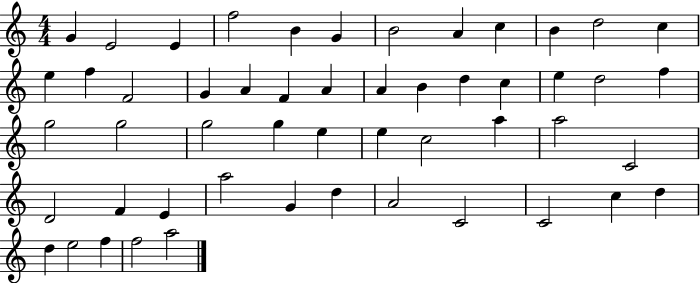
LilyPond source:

{
  \clef treble
  \numericTimeSignature
  \time 4/4
  \key c \major
  g'4 e'2 e'4 | f''2 b'4 g'4 | b'2 a'4 c''4 | b'4 d''2 c''4 | \break e''4 f''4 f'2 | g'4 a'4 f'4 a'4 | a'4 b'4 d''4 c''4 | e''4 d''2 f''4 | \break g''2 g''2 | g''2 g''4 e''4 | e''4 c''2 a''4 | a''2 c'2 | \break d'2 f'4 e'4 | a''2 g'4 d''4 | a'2 c'2 | c'2 c''4 d''4 | \break d''4 e''2 f''4 | f''2 a''2 | \bar "|."
}